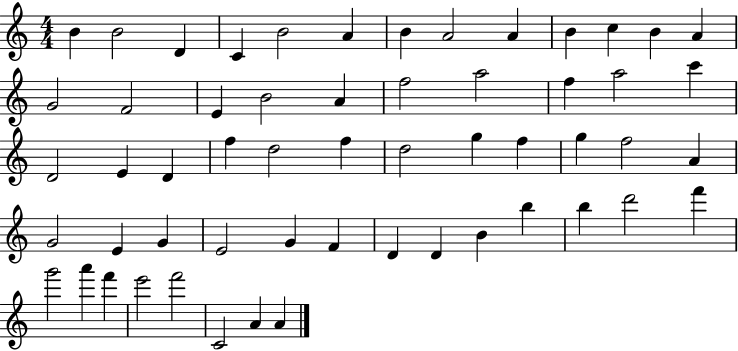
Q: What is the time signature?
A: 4/4